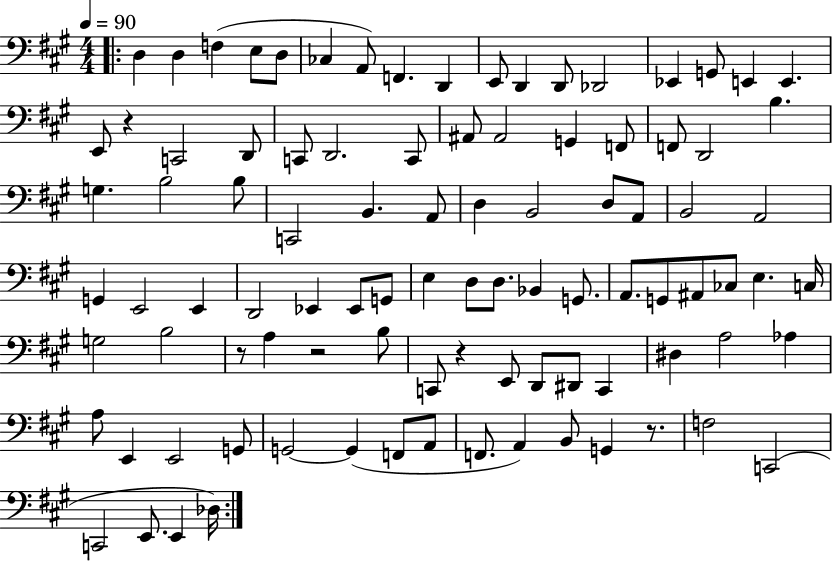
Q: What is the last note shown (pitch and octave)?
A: Db3